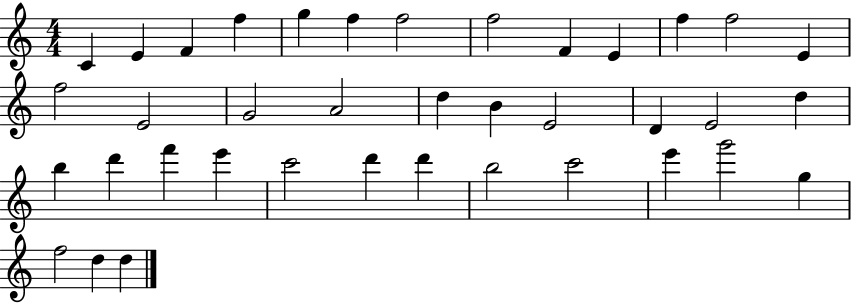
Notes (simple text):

C4/q E4/q F4/q F5/q G5/q F5/q F5/h F5/h F4/q E4/q F5/q F5/h E4/q F5/h E4/h G4/h A4/h D5/q B4/q E4/h D4/q E4/h D5/q B5/q D6/q F6/q E6/q C6/h D6/q D6/q B5/h C6/h E6/q G6/h G5/q F5/h D5/q D5/q